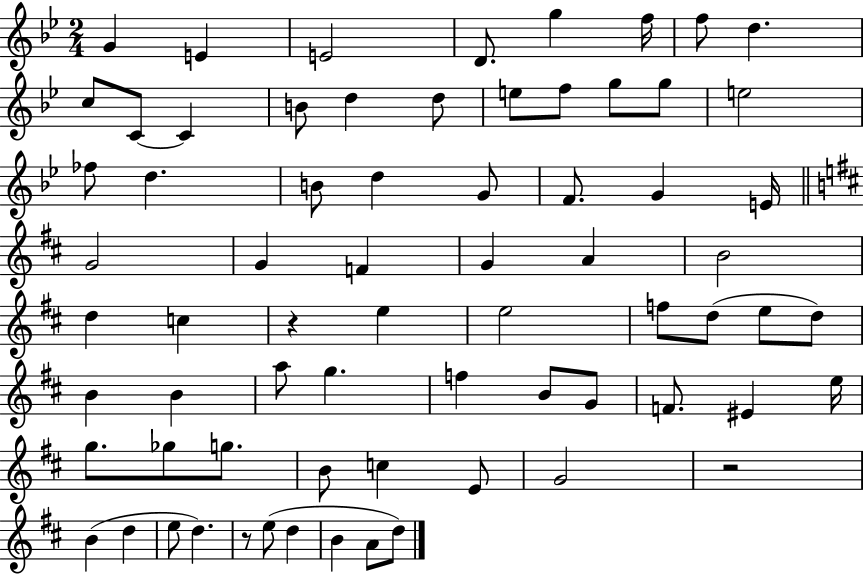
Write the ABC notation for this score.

X:1
T:
M:2/4
L:1/8
K:Bb
G2 =E2 | =E4 | D3/2 g2 f/2 | f d3 |
c C- C2 | =B d2 d | =e f g g | =e4 |
_f d3 | =B d2 G | F3/2 G2 =E/2 ||
K:D
G4 | G2 =F2 | G2 A2 | B4 |
d2 =c2 | z2 e2 | e4 | =f (d e d) |
B2 B2 | a g3 | =f2 B G | =F3/2 ^E2 =e/2 |
g3/2 _g =g3/2 | B =c2 E | G4 | z4 |
(B2 d2 | e d3) | z (e d2 | B2 A d) |]